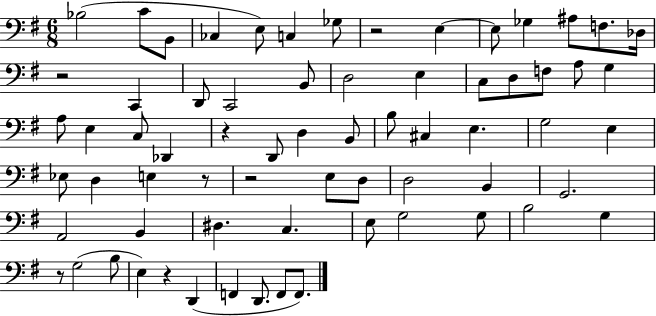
X:1
T:
M:6/8
L:1/8
K:G clef=bass
(_B,4 C =B,, | _C,2 E,) =C,2 _G, | z4 E,2- | E, _G,2 ^A, =F,3/2 _D,/2 |
z4 C,,2 | D,, C,,4 B,, | D,4 E,2 | C, D, =F, A, G,2 |
A, E,2 C, _D,,2 | z2 D,, D,2 B,, | B, ^C,2 E,3 | G,4 E,2 |
_E, D,2 =E,2 z | z4 E, D, | D,4 B,,2 | G,,6 |
A,,4 B,,2 | ^D,3 C,3 | E, G,4 G, | B,4 G,2 |
z (G,4 B, | E,2) z2 (D,,2 | =F,,2 D,,3/2 =F,, =F,,3/2) |]